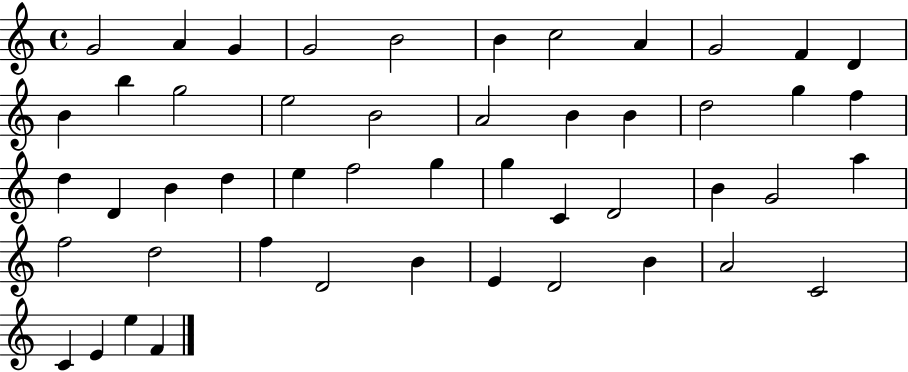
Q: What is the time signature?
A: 4/4